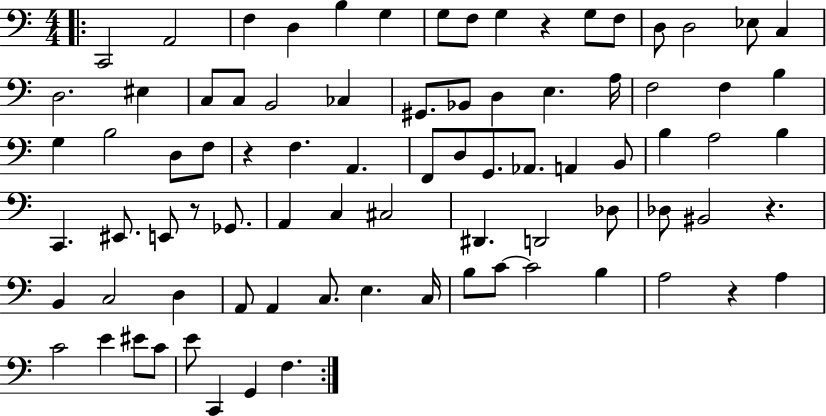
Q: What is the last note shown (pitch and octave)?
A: F3